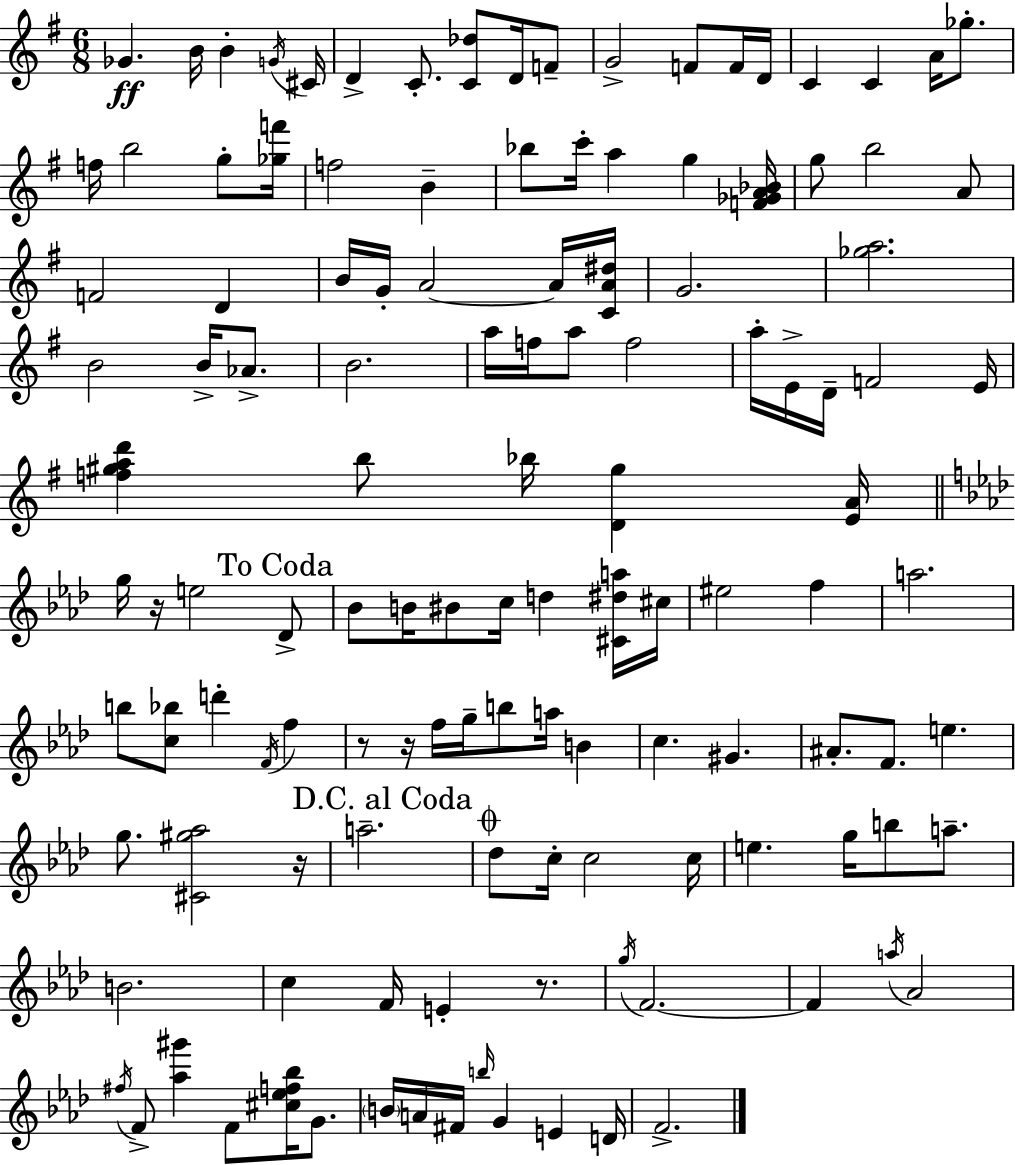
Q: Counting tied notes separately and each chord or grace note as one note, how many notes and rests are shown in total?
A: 126